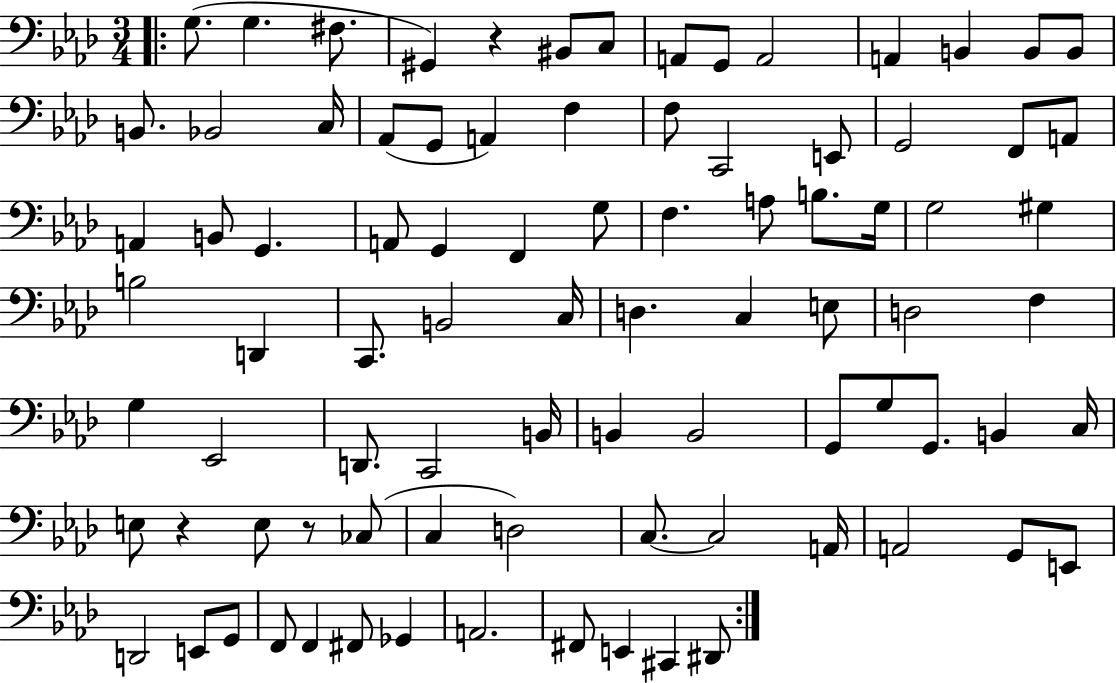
X:1
T:
M:3/4
L:1/8
K:Ab clef=bass
|: (G,3/2 G,3 ^F,3/2 | ^G,,2) z2 ^B,, C, | =A,, G,, =A,,4 | =A,,2 =B,,2 =B,, =B,, |
=B,,3/2 _B,,4 C,/2 | (A,, G,, =A,,2) F,2 | F, C,,4 =E,, | G,,4 F,, =A,, |
=A,,2 =B,, G,,3 | =A,, G,,2 F,,2 G, | F,3 =A, =B,3/2 G,/2 | G,4 ^G,2 |
=B,4 =D,,2 | C,,3/2 =B,,4 C,/2 | =D,3 C,2 =E, | =D,4 F,2 |
G,2 E,,4 | =D,,3/2 C,,4 =B,,/2 | =B,,2 =B,,4 | G,, G, G,,3/2 =B,,2 C,/2 |
=E, z2 =E, z (_C, | C,2 =D,4) | C,3/2- C,4 =A,,/2 | =A,,4 G,, =E,, |
=D,,4 =E,, G,, | F,, F,,2 ^F,, _G,,2 | =A,,6 | ^F,, =E,,2 ^C,,2 ^D,, :|